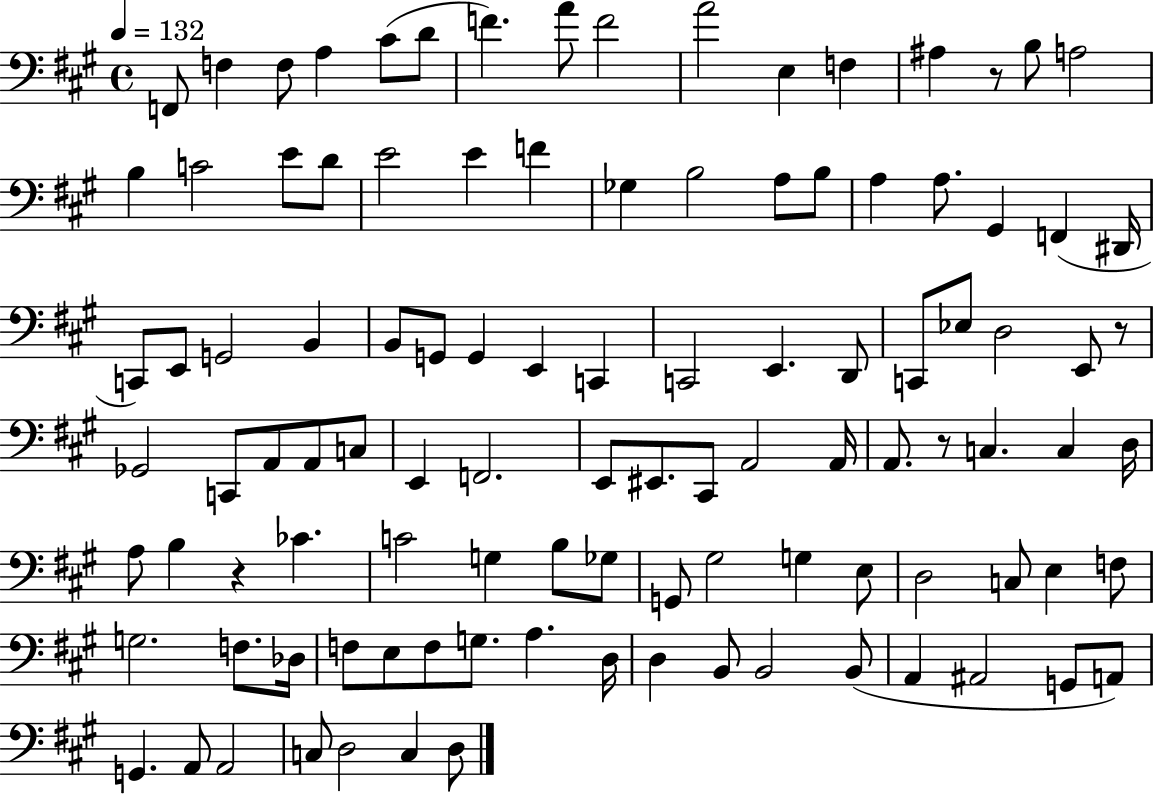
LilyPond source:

{
  \clef bass
  \time 4/4
  \defaultTimeSignature
  \key a \major
  \tempo 4 = 132
  f,8 f4 f8 a4 cis'8( d'8 | f'4.) a'8 f'2 | a'2 e4 f4 | ais4 r8 b8 a2 | \break b4 c'2 e'8 d'8 | e'2 e'4 f'4 | ges4 b2 a8 b8 | a4 a8. gis,4 f,4( dis,16 | \break c,8) e,8 g,2 b,4 | b,8 g,8 g,4 e,4 c,4 | c,2 e,4. d,8 | c,8 ees8 d2 e,8 r8 | \break ges,2 c,8 a,8 a,8 c8 | e,4 f,2. | e,8 eis,8. cis,8 a,2 a,16 | a,8. r8 c4. c4 d16 | \break a8 b4 r4 ces'4. | c'2 g4 b8 ges8 | g,8 gis2 g4 e8 | d2 c8 e4 f8 | \break g2. f8. des16 | f8 e8 f8 g8. a4. d16 | d4 b,8 b,2 b,8( | a,4 ais,2 g,8 a,8) | \break g,4. a,8 a,2 | c8 d2 c4 d8 | \bar "|."
}